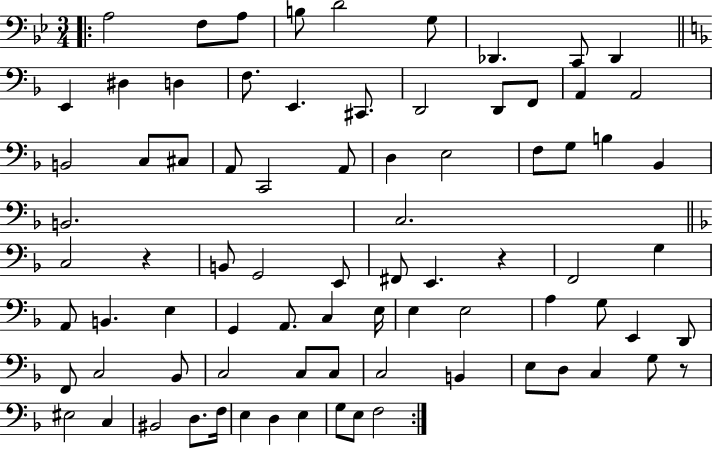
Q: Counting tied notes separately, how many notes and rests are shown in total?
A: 81